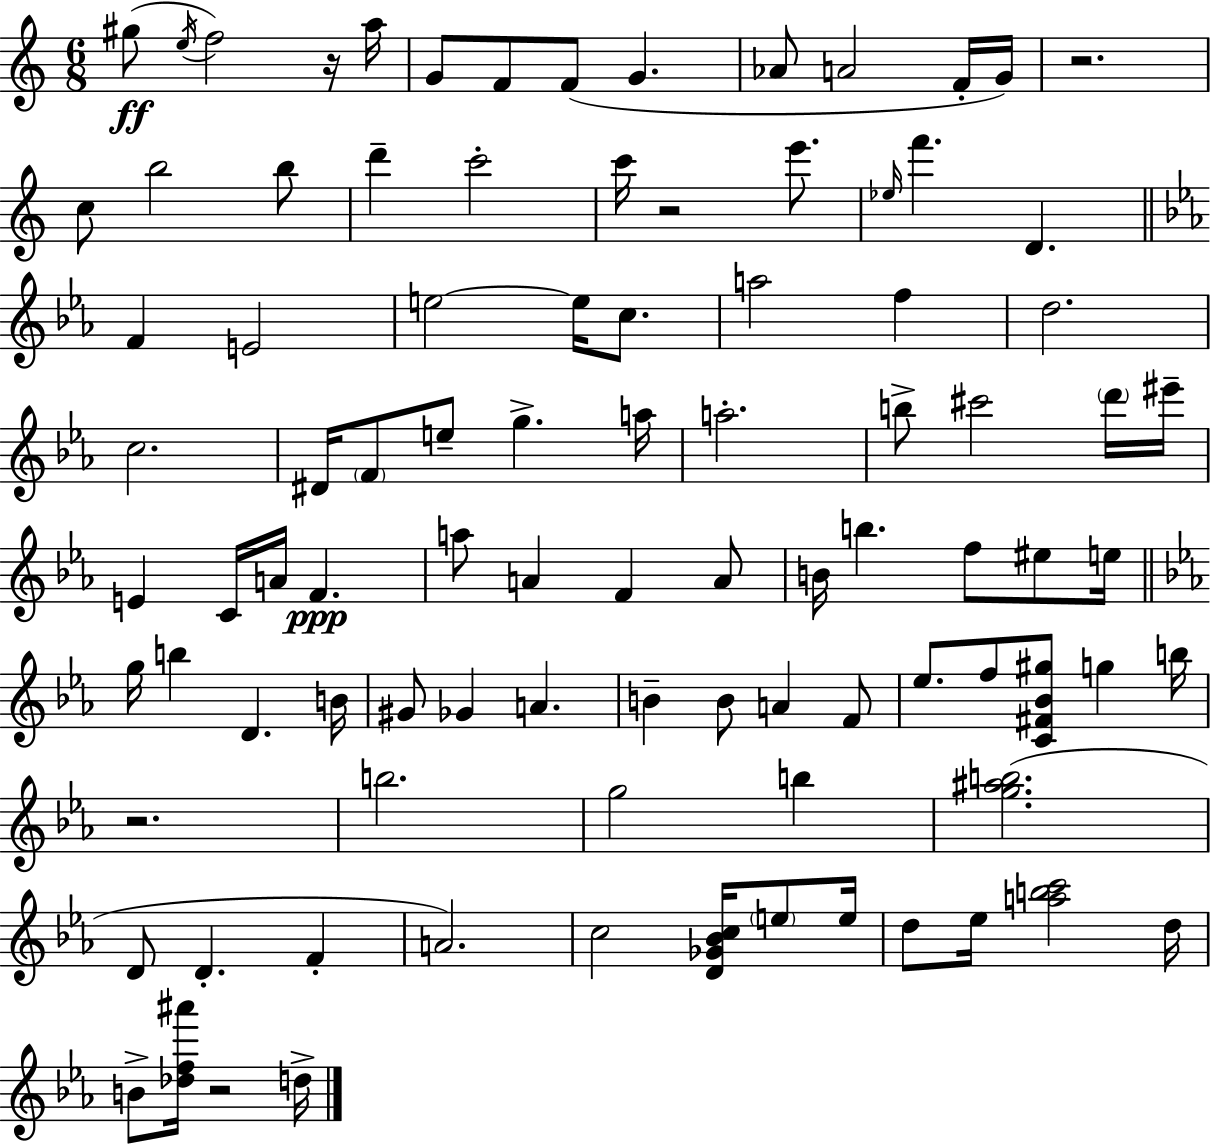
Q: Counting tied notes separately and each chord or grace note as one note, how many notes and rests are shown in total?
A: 94